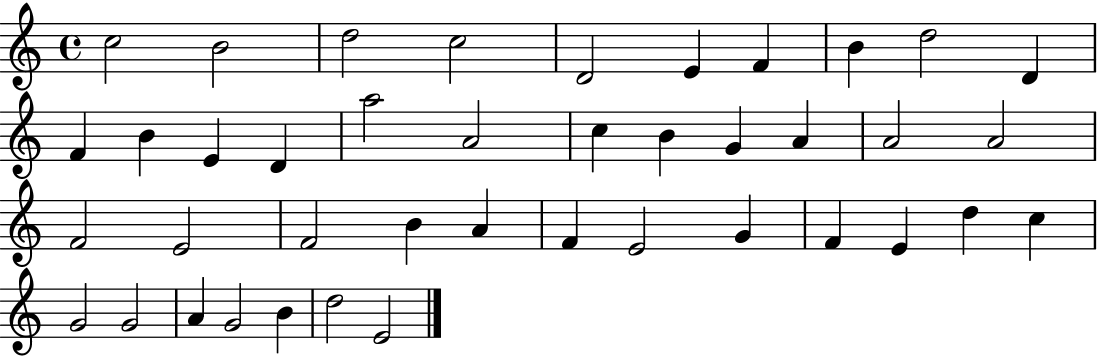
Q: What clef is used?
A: treble